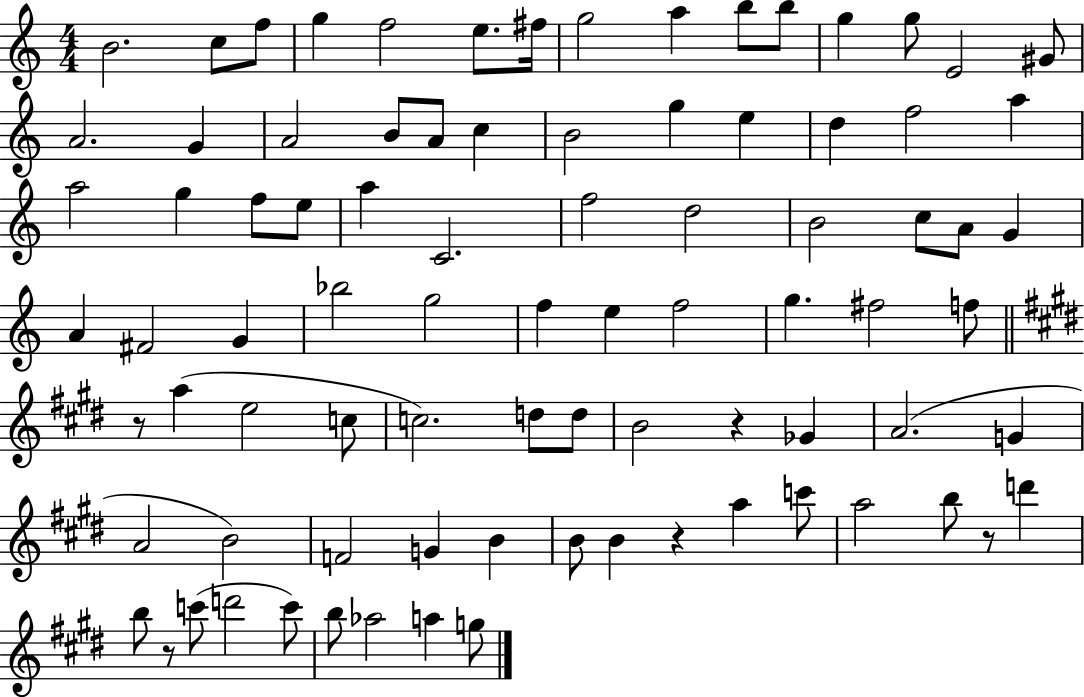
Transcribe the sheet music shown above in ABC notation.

X:1
T:
M:4/4
L:1/8
K:C
B6 c f | g2 f4 e3/2 ^f/2 | g4 a2 b b | g2 g E4 ^G |
A6 G2 | A4 B A c2 | B4 g2 e2 | d2 f4 a2 |
a4 g2 f e | a2 C6 | f4 d4 | B4 c A G2 |
A2 ^F4 G2 | _b4 g4 | f2 e2 f4 | g3 ^f4 =f ||
K:E
z (a2 e4 =c | =c6) =d =d | B4 z2 _G2 | (A6 =G2 |
A4 B4) | =F4 =G2 B2 | B B2 z2 a2 =c' | a4 b z =d'2 |
b z (=c' =d'4 =c') | b _a4 =a2 =g |]